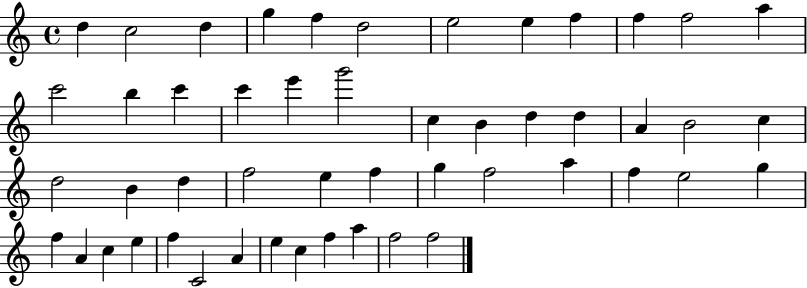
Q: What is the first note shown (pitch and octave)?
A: D5